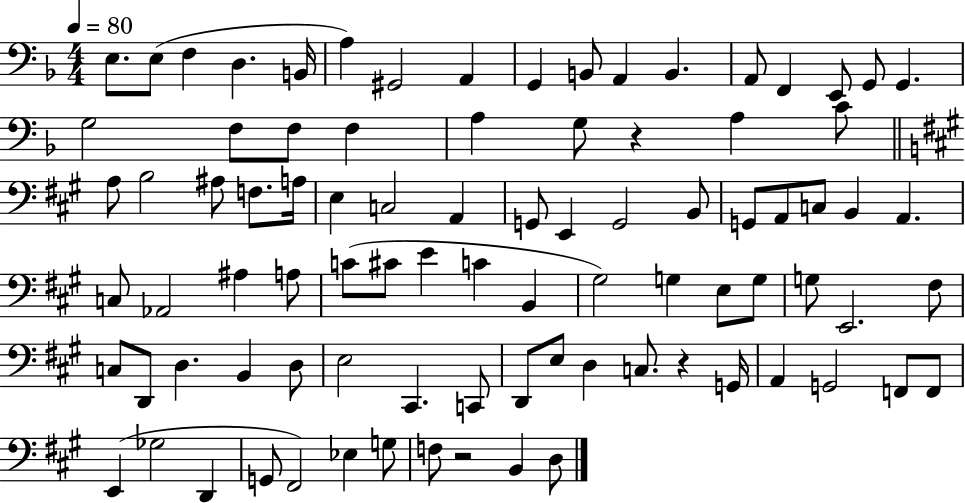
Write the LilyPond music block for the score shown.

{
  \clef bass
  \numericTimeSignature
  \time 4/4
  \key f \major
  \tempo 4 = 80
  e8. e8( f4 d4. b,16 | a4) gis,2 a,4 | g,4 b,8 a,4 b,4. | a,8 f,4 e,8 g,8 g,4. | \break g2 f8 f8 f4 | a4 g8 r4 a4 c'8 | \bar "||" \break \key a \major a8 b2 ais8 f8. a16 | e4 c2 a,4 | g,8 e,4 g,2 b,8 | g,8 a,8 c8 b,4 a,4. | \break c8 aes,2 ais4 a8 | c'8( cis'8 e'4 c'4 b,4 | gis2) g4 e8 g8 | g8 e,2. fis8 | \break c8 d,8 d4. b,4 d8 | e2 cis,4. c,8 | d,8 e8 d4 c8. r4 g,16 | a,4 g,2 f,8 f,8 | \break e,4( ges2 d,4 | g,8 fis,2) ees4 g8 | f8 r2 b,4 d8 | \bar "|."
}